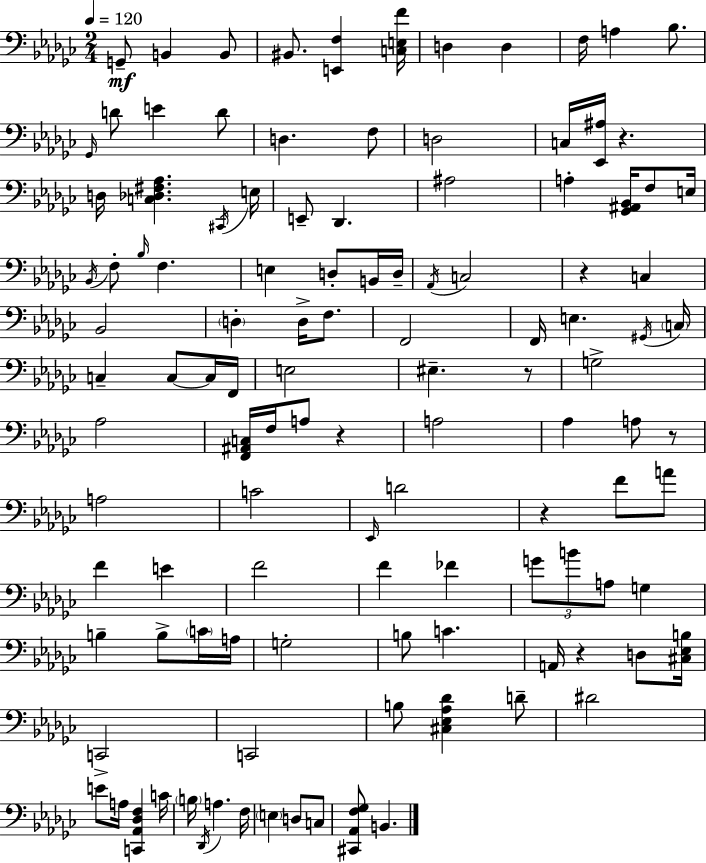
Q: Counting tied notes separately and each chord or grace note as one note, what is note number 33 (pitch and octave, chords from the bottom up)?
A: F3